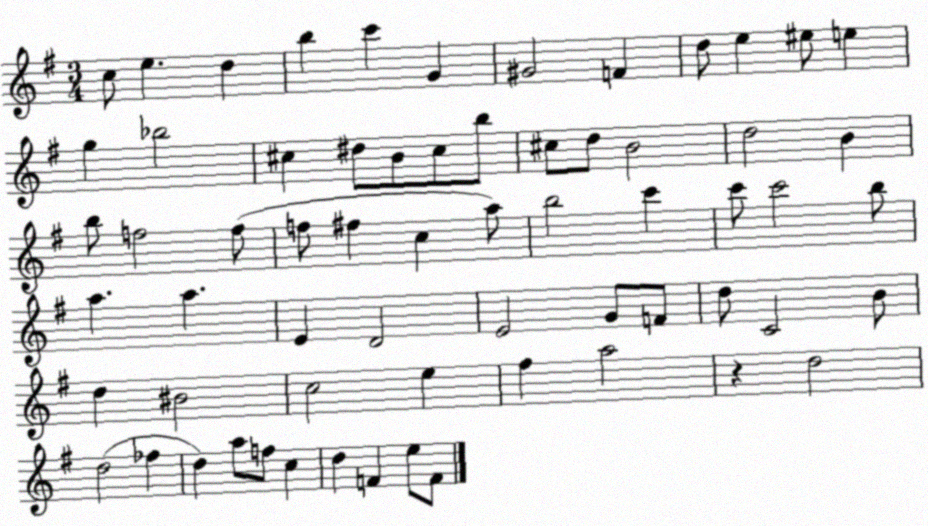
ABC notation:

X:1
T:
M:3/4
L:1/8
K:G
c e3 d2 | b2 c'2 G2 | ^G4 =F2 | d e2 ^e =e2 |
g2 _b4 | ^c2 ^d B ^c b | ^c d B4 | d4 B2 |
b =f4 (=f | =f ^f2 c2 a) | b4 c'2 | c' c'4 b |
a3 a3 | E2 D4 | E4 G =F | d C4 B |
d2 ^B4 | c4 e2 | f2 a4 | z2 d4 |
(d4 _f2 | d2) a =f c2 | d2 =F2 e =F |]